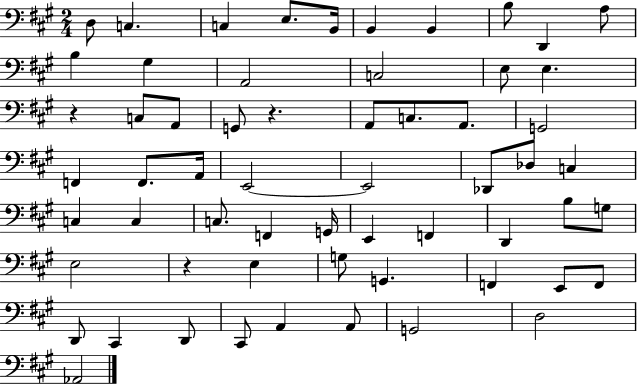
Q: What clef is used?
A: bass